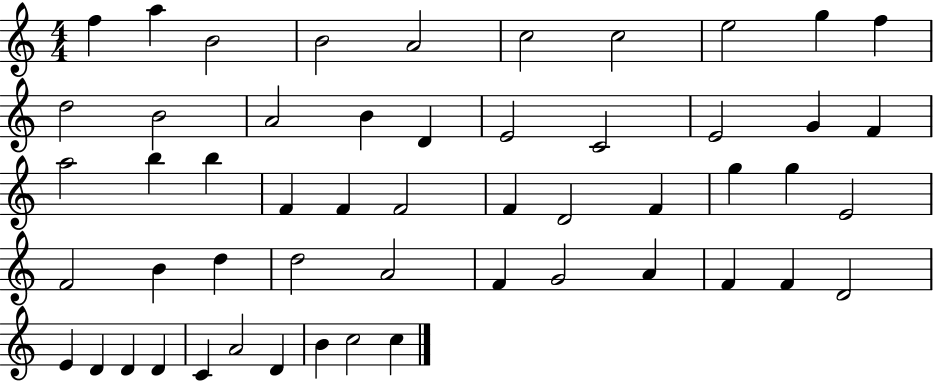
X:1
T:
M:4/4
L:1/8
K:C
f2 a2 B4 | B4 A4 | c4 c4 | e4 g2 f2 |
d4 B4 | A4 B2 D2 | E4 C4 | E4 G2 F2 |
a4 b2 b2 | F2 F2 F4 | F2 D4 F2 | g2 g2 E4 |
F4 B2 d2 | d4 A4 | F2 G4 A2 | F2 F2 D4 |
E2 D2 D2 D2 | C2 A4 D2 | B2 c4 c2 |]